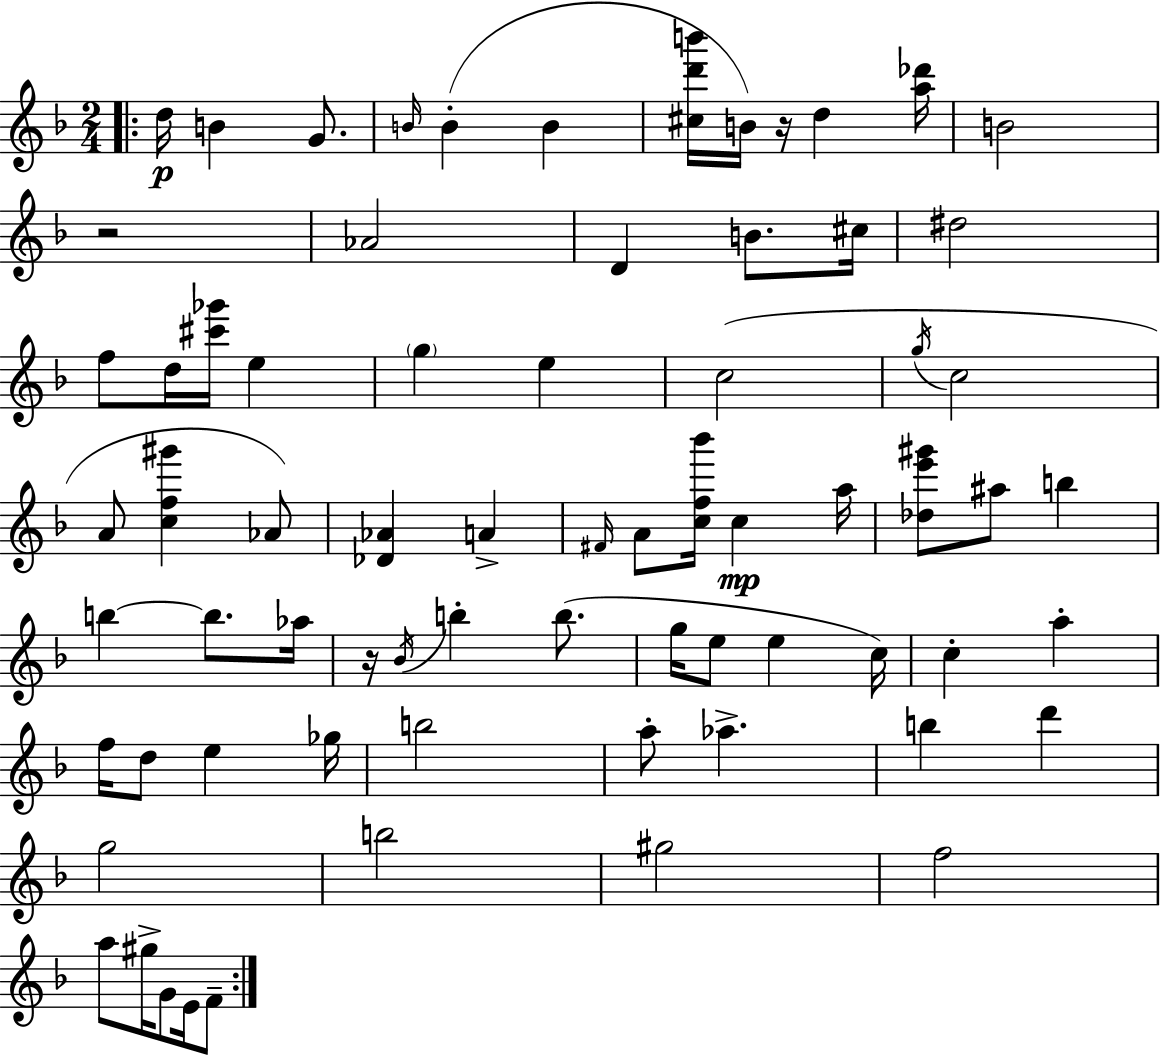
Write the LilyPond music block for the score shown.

{
  \clef treble
  \numericTimeSignature
  \time 2/4
  \key d \minor
  \repeat volta 2 { \bar ".|:" d''16\p b'4 g'8. | \grace { b'16 }( b'4-. b'4 | <cis'' d''' b'''>16 b'16) r16 d''4 <a'' des'''>16 | b'2 | \break r2 | aes'2 | d'4 b'8. cis''16 | dis''2 | \break f''8 d''16 <cis''' ges'''>16 e''4 | \parenthesize g''4 e''4 | c''2( | \acciaccatura { g''16 } c''2 | \break a'8 <c'' f'' gis'''>4 aes'8) | <des' aes'>4 a'4-> | \grace { fis'16 } a'8 <c'' f'' bes'''>16 c''4\mp a''16 | <des'' e''' gis'''>8 ais''8 b''4 | \break b''4~ b''8. aes''16 | r16 \acciaccatura { bes'16 } b''4-. b''8.( | g''16 e''8 e''4 c''16) | c''4-. a''4-. | \break f''16 d''8 e''4 ges''16 | b''2 | a''8-. aes''4.-> | b''4 d'''4 | \break g''2 | b''2 | gis''2 | f''2 | \break a''8 gis''16-> g'8 e'16 f'8-- | }
}